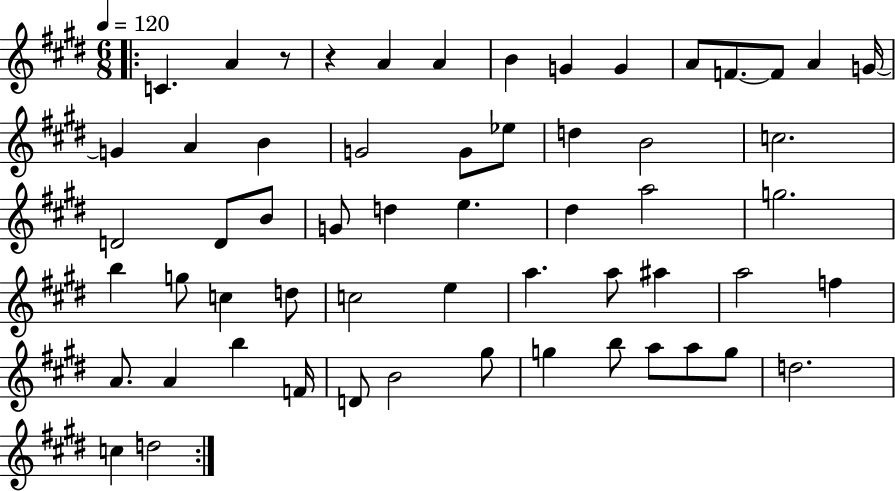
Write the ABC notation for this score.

X:1
T:
M:6/8
L:1/8
Q:1/4=120
K:E
|: =C3 A2 z | z2 A2 A2 | B2 =G2 =G2 | A =F3/2- =F A2 =G/2- |
=G2 A2 B2 | =G4 =G _e | =d2 B4 | =c6 |
=D4 =D B | =G =d2 e3 | d2 a4 | =g6 |
b2 =g =c2 =d | =c4 e2 | a3 a ^a2 | a4 =f2 |
A3/2 A2 b2 =F/2 | =D B4 g | =g2 b a a =g | =d6 |
=c2 =d4 :|